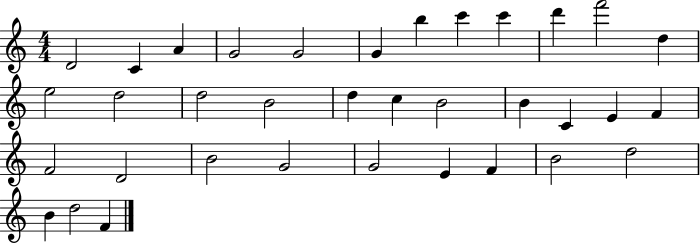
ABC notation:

X:1
T:
M:4/4
L:1/8
K:C
D4 C2 A2 | G4 G4 | G2 b2 c'2 c'2 | d'2 f'4 d2 |
e4 d4 | d4 B4 | d2 c2 B4 | B2 C2 E2 F2 |
F4 D4 | B4 G4 | G4 E2 F2 | B4 d4 |
B2 d4 F2 |]